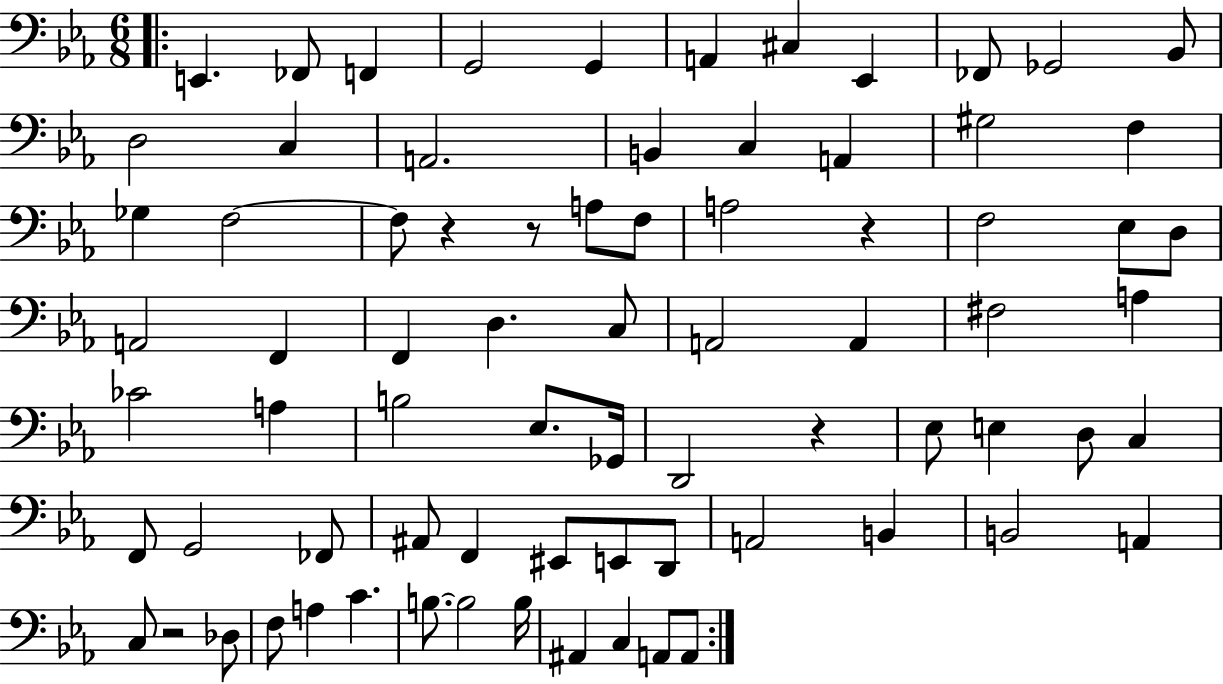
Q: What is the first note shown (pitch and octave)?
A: E2